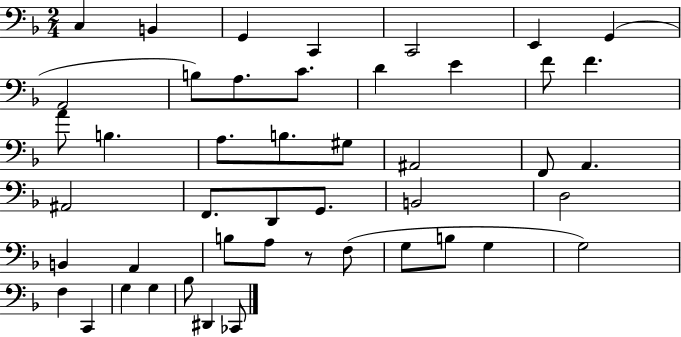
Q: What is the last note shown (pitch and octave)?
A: Cb2